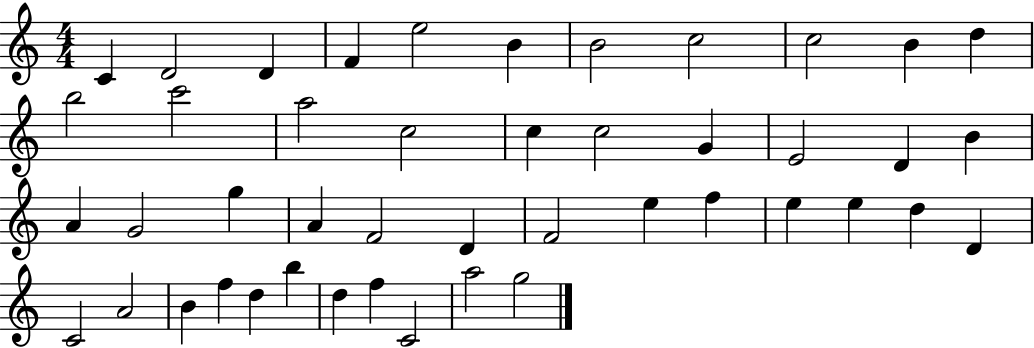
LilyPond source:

{
  \clef treble
  \numericTimeSignature
  \time 4/4
  \key c \major
  c'4 d'2 d'4 | f'4 e''2 b'4 | b'2 c''2 | c''2 b'4 d''4 | \break b''2 c'''2 | a''2 c''2 | c''4 c''2 g'4 | e'2 d'4 b'4 | \break a'4 g'2 g''4 | a'4 f'2 d'4 | f'2 e''4 f''4 | e''4 e''4 d''4 d'4 | \break c'2 a'2 | b'4 f''4 d''4 b''4 | d''4 f''4 c'2 | a''2 g''2 | \break \bar "|."
}